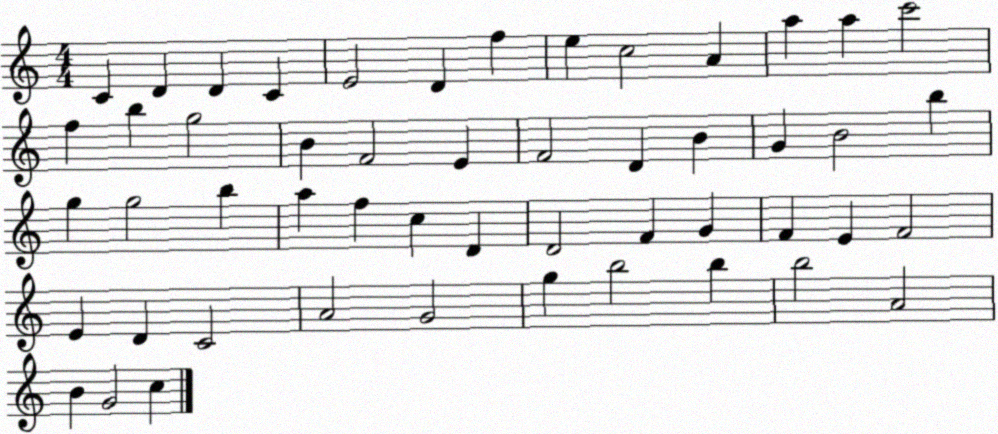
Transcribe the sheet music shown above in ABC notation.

X:1
T:
M:4/4
L:1/8
K:C
C2 D2 D2 C2 | E4 D2 f2 | e2 c4 A2 | a2 a2 c'4 |
f2 b2 g4 | B2 F4 E2 | F4 D2 B2 | G2 B4 b2 |
g2 g4 b2 | a2 f2 c2 D2 | D4 F2 G2 | F2 E2 F4 |
E2 D2 C4 | A4 G4 | g2 b4 b2 | b4 A4 |
B2 G4 c2 |]